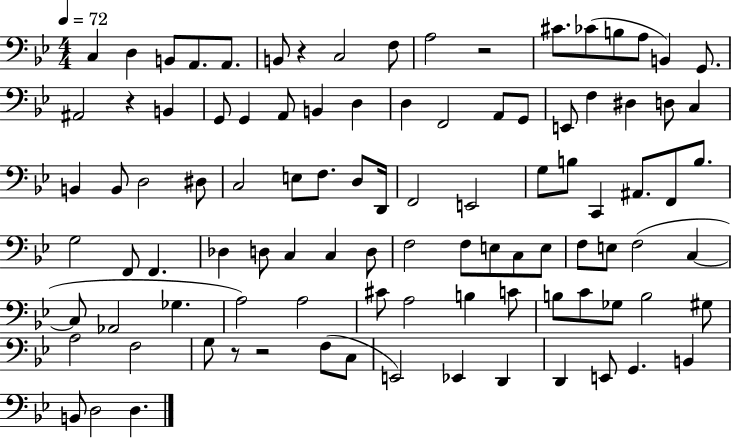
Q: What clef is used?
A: bass